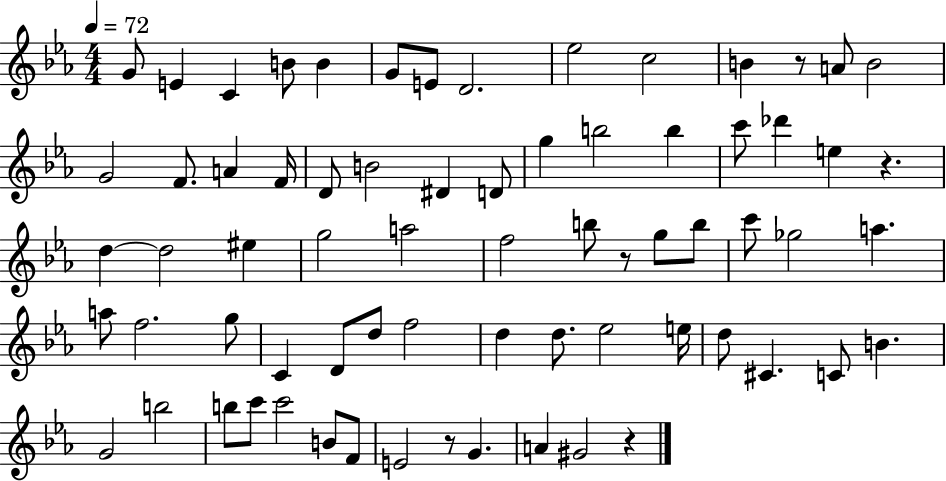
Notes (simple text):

G4/e E4/q C4/q B4/e B4/q G4/e E4/e D4/h. Eb5/h C5/h B4/q R/e A4/e B4/h G4/h F4/e. A4/q F4/s D4/e B4/h D#4/q D4/e G5/q B5/h B5/q C6/e Db6/q E5/q R/q. D5/q D5/h E#5/q G5/h A5/h F5/h B5/e R/e G5/e B5/e C6/e Gb5/h A5/q. A5/e F5/h. G5/e C4/q D4/e D5/e F5/h D5/q D5/e. Eb5/h E5/s D5/e C#4/q. C4/e B4/q. G4/h B5/h B5/e C6/e C6/h B4/e F4/e E4/h R/e G4/q. A4/q G#4/h R/q